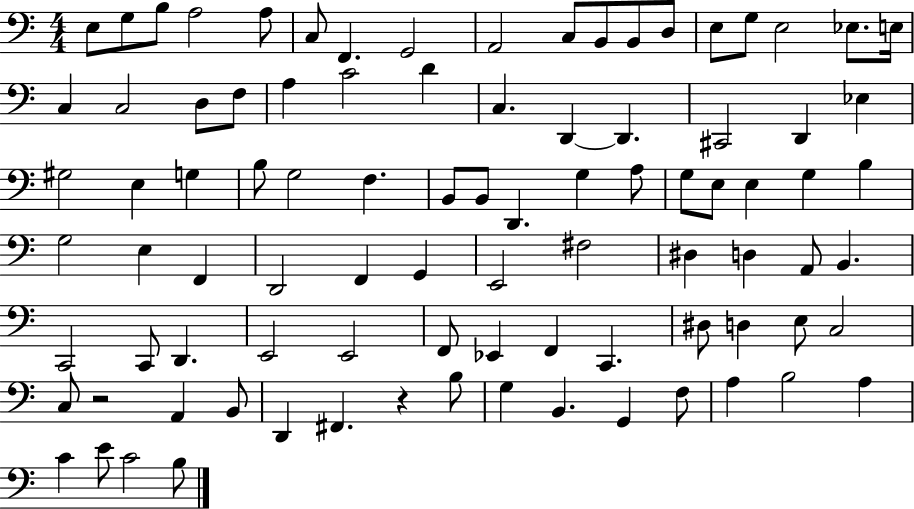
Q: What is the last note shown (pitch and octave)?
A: B3